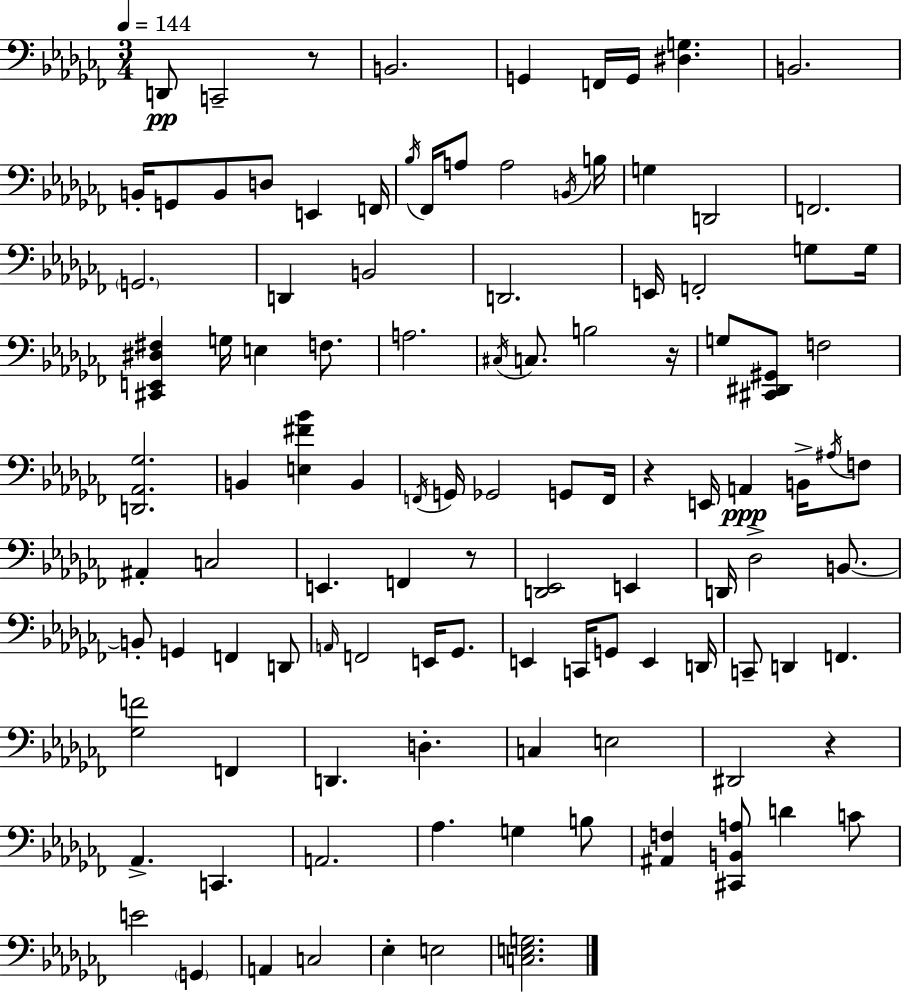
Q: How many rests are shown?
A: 5